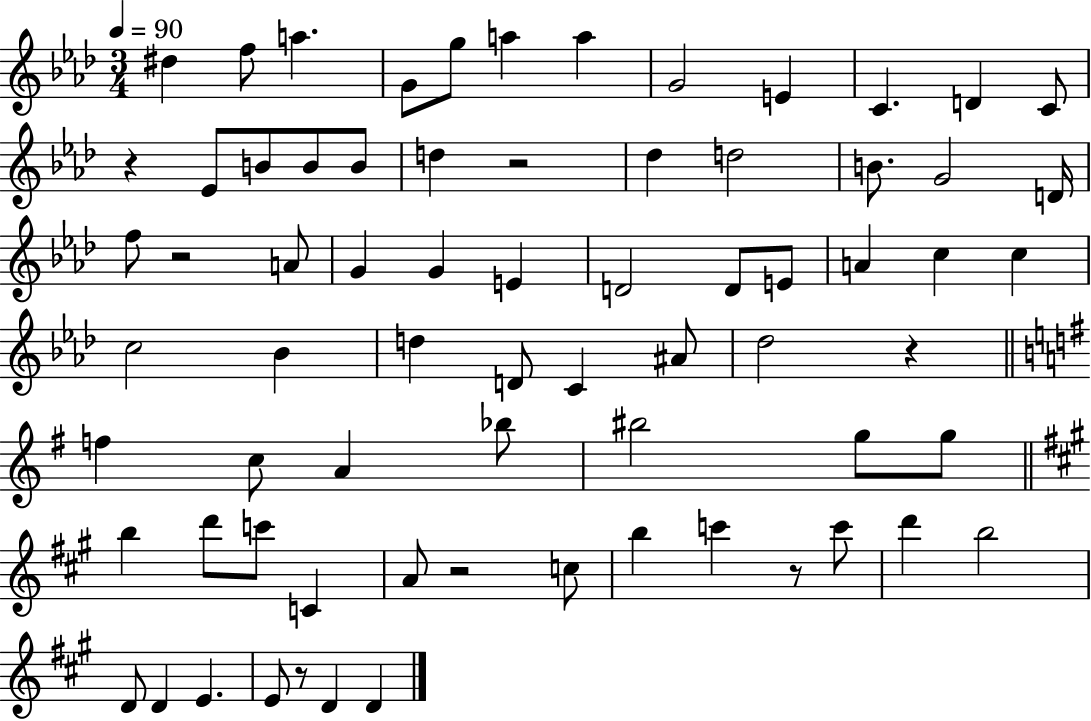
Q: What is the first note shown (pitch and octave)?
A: D#5